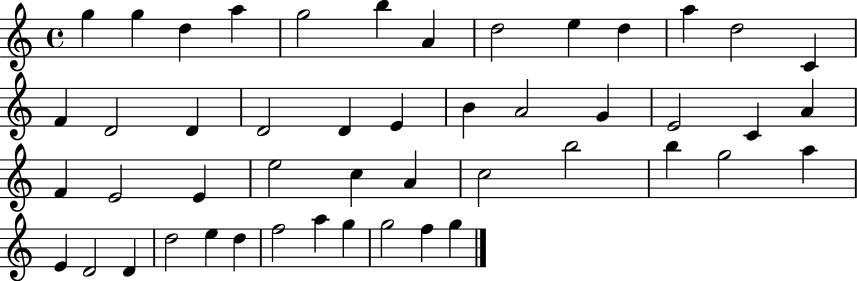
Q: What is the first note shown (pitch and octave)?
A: G5